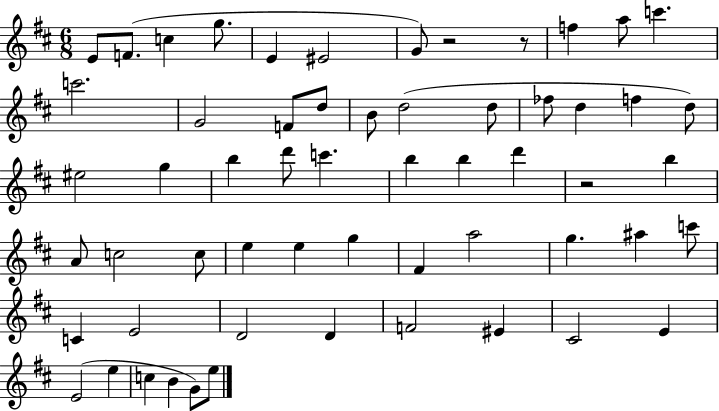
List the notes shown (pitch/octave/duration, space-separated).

E4/e F4/e. C5/q G5/e. E4/q E#4/h G4/e R/h R/e F5/q A5/e C6/q. C6/h. G4/h F4/e D5/e B4/e D5/h D5/e Fb5/e D5/q F5/q D5/e E#5/h G5/q B5/q D6/e C6/q. B5/q B5/q D6/q R/h B5/q A4/e C5/h C5/e E5/q E5/q G5/q F#4/q A5/h G5/q. A#5/q C6/e C4/q E4/h D4/h D4/q F4/h E#4/q C#4/h E4/q E4/h E5/q C5/q B4/q G4/e E5/e